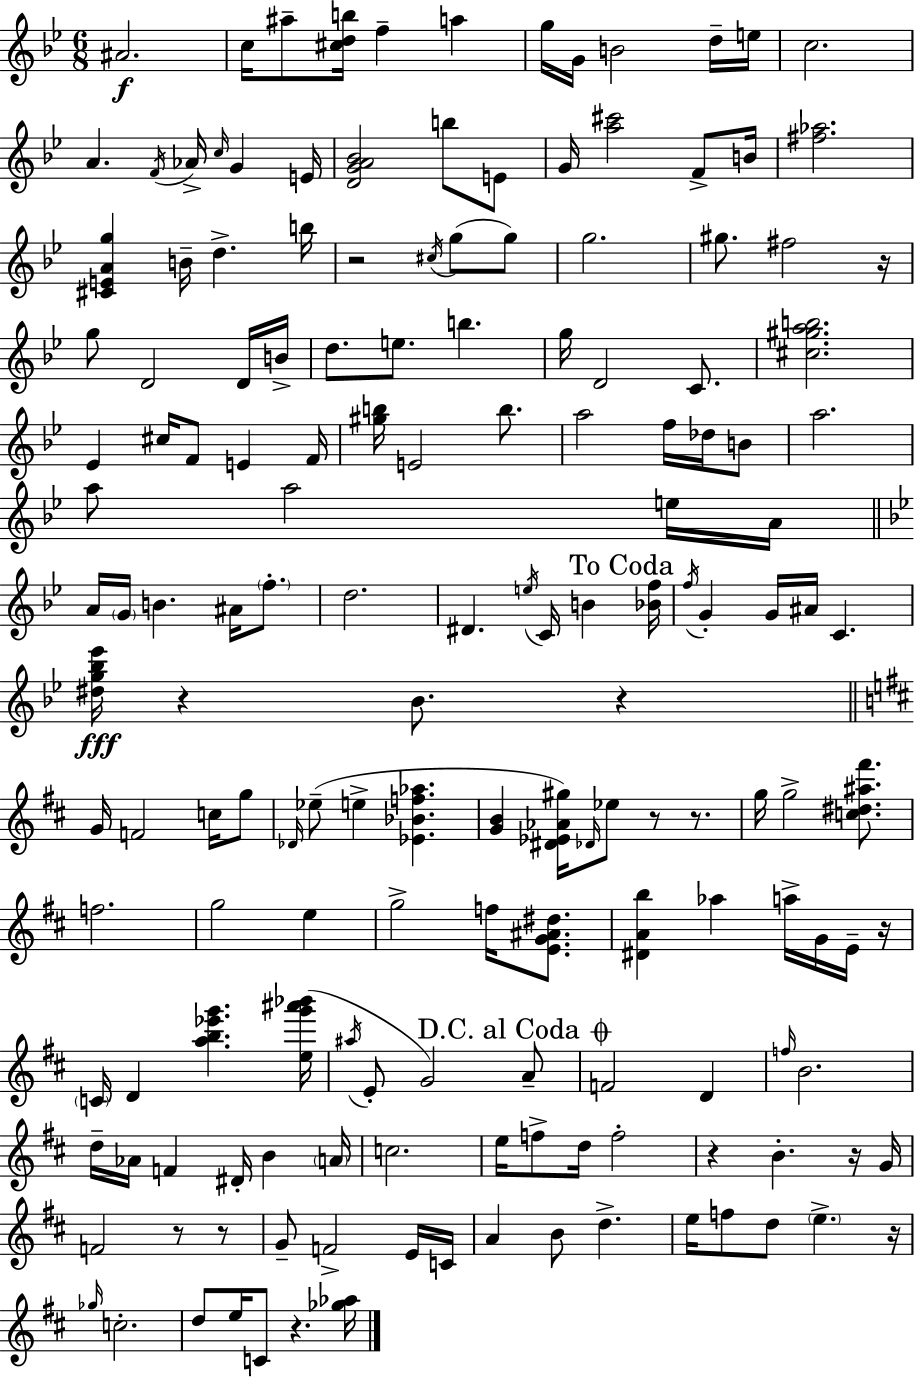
{
  \clef treble
  \numericTimeSignature
  \time 6/8
  \key bes \major
  ais'2.\f | c''16 ais''8-- <cis'' d'' b''>16 f''4-- a''4 | g''16 g'16 b'2 d''16-- e''16 | c''2. | \break a'4. \acciaccatura { f'16 } aes'16-> \grace { c''16 } g'4 e'16 | <d' g' a' bes'>2 b''8 e'8 | g'16 <a'' cis'''>2 f'8-> b'16 | <fis'' aes''>2. | \break <cis' e' a' g''>4 b'16-- d''4.-> b''16 | r2 \acciaccatura { cis''16 }( g''8 g''8) | g''2. | gis''8. fis''2 r16 | \break g''8 d'2 d'16 b'16-> | d''8. e''8. b''4. | g''16 d'2 c'8. | <cis'' gis'' a'' b''>2. | \break ees'4 cis''16 f'8 e'4 f'16 | <gis'' b''>16 e'2 b''8. | a''2 f''16 des''16 b'8 | a''2. | \break a''8 a''2 e''16 a'16 | \bar "||" \break \key bes \major a'16 \parenthesize g'16 b'4. ais'16 \parenthesize f''8.-. | d''2. | dis'4. \acciaccatura { e''16 } c'16 b'4 <bes' f''>16 | \once \override Score.RehearsalMark.break-visibility = #begin-of-line-invisible \once \override Score.RehearsalMark.self-alignment-X = #RIGHT \mark "To Coda" \acciaccatura { f''16 } g'4-. g'16 ais'16 c'4. | \break <dis'' g'' bes'' ees'''>16\fff r4 bes'8. r4 | \bar "||" \break \key b \minor g'16 f'2 c''16 g''8 | \grace { des'16 }( ees''8-- e''4-> <ees' bes' f'' aes''>4. | <g' b'>4 <dis' ees' aes' gis''>16) \grace { des'16 } ees''8 r8 r8. | g''16 g''2-> <c'' dis'' ais'' fis'''>8. | \break f''2. | g''2 e''4 | g''2-> f''16 <e' g' ais' dis''>8. | <dis' a' b''>4 aes''4 a''16-> g'16 e'16-- r16 | \break \parenthesize c'16 d'4 <a'' b'' ees''' g'''>4. <e'' g''' ais''' bes'''>16( | \acciaccatura { ais''16 } e'8-. g'2) a'8-- | \once \override Score.RehearsalMark.break-visibility = #begin-of-line-invisible \once \override Score.RehearsalMark.self-alignment-X = #RIGHT \mark "D.C. al Coda" <>^\markup { \musicglyph "scripts.coda" } f'2 d'4 | \grace { f''16 } b'2. | \break d''16-- aes'16 f'4 dis'16-. b'4 \parenthesize a'16 | c''2. | e''16 f''8-> d''16 f''2-. | r4 b'4.-. r16 g'16 | \break f'2 r8 r8 | g'8-- f'2-> e'16 c'16 | a'4 b'8 d''4.-> | e''16 f''8 d''8 \parenthesize e''4.-> r16 | \break \grace { ges''16 } c''2.-. | d''8 e''16 c'8 r4. <ges'' aes''>16 | \bar "|."
}